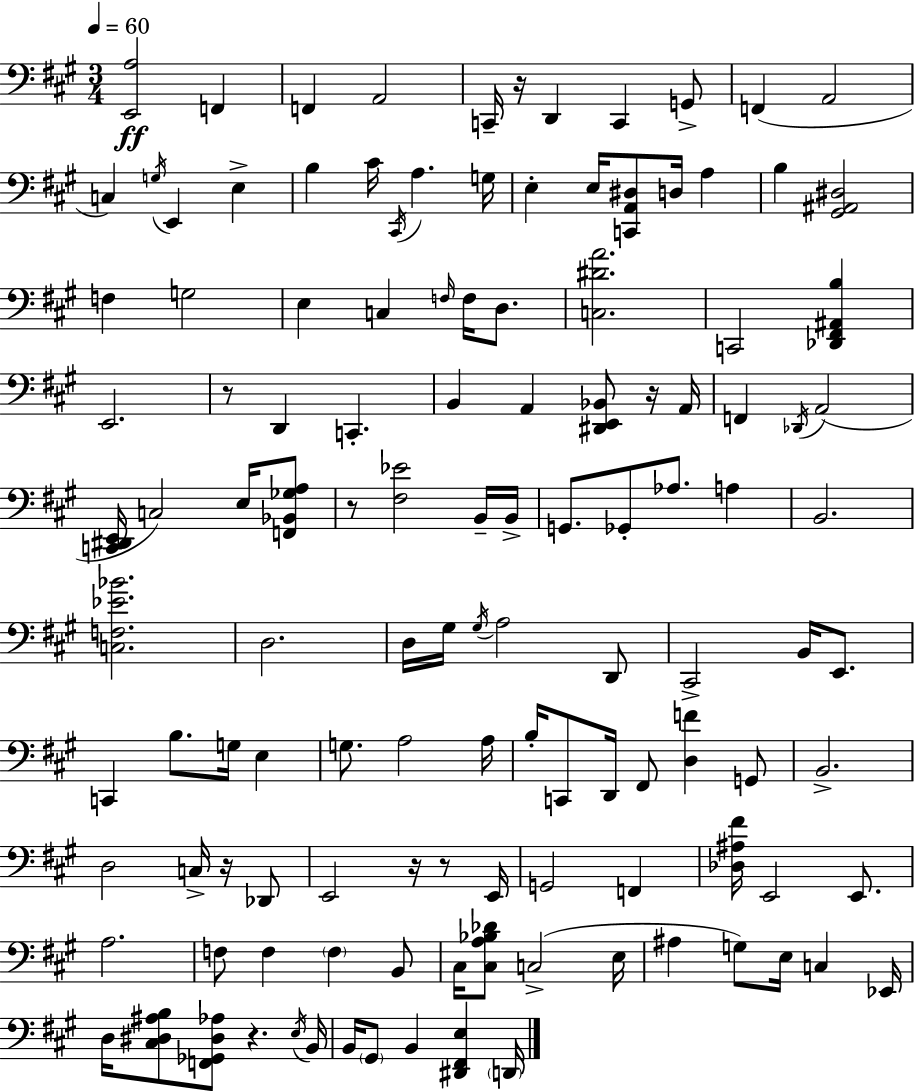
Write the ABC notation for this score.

X:1
T:
M:3/4
L:1/8
Q:1/4=60
K:A clef=bass
!ff![E,,A,]4 =F,,2 | =F,,2 A,,4 | !tenuto!=C,,/2 z/2 D,,2 =C,,2 !accent!=G,, | (=F,,2 A,,4 |
=C,2) {/=G,/2} E,,2 !accent!E,2 | B,2 C/2 {/C,,/2} A,3 =G,/2 | .E,2 E,/2 [=C,,A,,^D,] =D,/2 A,2 | B,2 [G,,^A,,^D,]4 |
=F,2 =G,4 | E,2 =C,2 {=F,/2} =F,/2 D,3/2 | [=C,^DA]6 | =C,,4 [_D,,F,,^A,,B,]2 |
E,,6 | z D,,2 .=C,,3 | B,,2 A,,2 [^D,,E,,_B,,] z/2 A,,/2 | =F,,2 {/_D,,/2} (A,,4 |
[=C,,^D,,E,,]/2 =C,4) E,/2 [=F,,_B,,_G,A,] | z [F,_E]4 !tenuto!B,,/2 !accent!B,,/2 | =G,,3/2 ._G,, _A,3/2 =A,2 | B,,6 |
[=C,=F,_E_B]6 | D,6 | D,/2 G,/2 {/G,/2} A,4 D,, | !accent!C,,4 B,,/2 E,,3/2 |
=C,,2 B,3/2 =G,/2 E,2 | =G,3/2 A,4 A,/2 | .B,/2 =C,, D,,/2 F,, [D,=F]2 =G,, | !accent!B,,6 |
D,4 !accent!=C,/2 z/2 _D,, | E,,4 z/2 z E,,/2 | =G,,4 =F,,2 | [_D,^A,F]/2 E,,4 E,,3/2 |
A,6 | =F, =F,2 =F,2 B,, | C,/2 [C,A,_B,_D] (!accent!=C,4 E,/2 | ^A,2 =G,) E,/2 =C,2 _E,,/2 |
D,/2 [C,^D,^A,B,] [=F,,_G,,^D,_A,] z3 {/E,/2} B,,/2 | B,,/2 G,, B,,2 [^D,,F,,E,]2 =D,,/2 |]